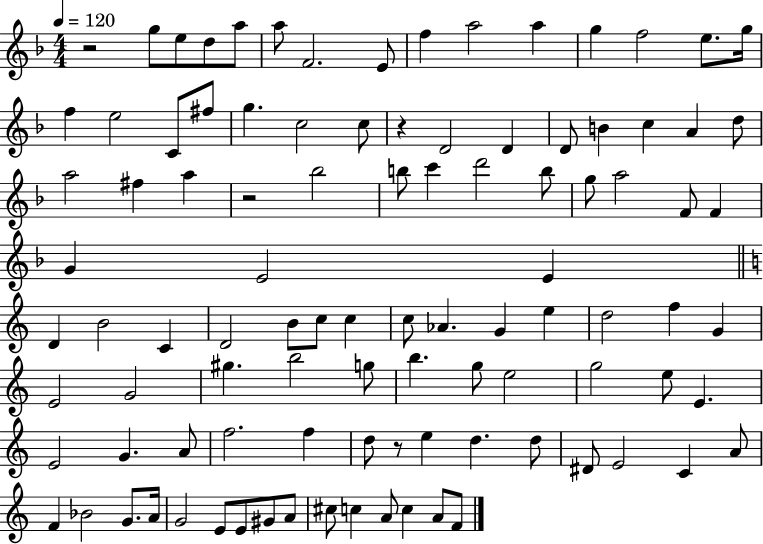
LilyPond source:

{
  \clef treble
  \numericTimeSignature
  \time 4/4
  \key f \major
  \tempo 4 = 120
  r2 g''8 e''8 d''8 a''8 | a''8 f'2. e'8 | f''4 a''2 a''4 | g''4 f''2 e''8. g''16 | \break f''4 e''2 c'8 fis''8 | g''4. c''2 c''8 | r4 d'2 d'4 | d'8 b'4 c''4 a'4 d''8 | \break a''2 fis''4 a''4 | r2 bes''2 | b''8 c'''4 d'''2 b''8 | g''8 a''2 f'8 f'4 | \break g'4 e'2 e'4 | \bar "||" \break \key c \major d'4 b'2 c'4 | d'2 b'8 c''8 c''4 | c''8 aes'4. g'4 e''4 | d''2 f''4 g'4 | \break e'2 g'2 | gis''4. b''2 g''8 | b''4. g''8 e''2 | g''2 e''8 e'4. | \break e'2 g'4. a'8 | f''2. f''4 | d''8 r8 e''4 d''4. d''8 | dis'8 e'2 c'4 a'8 | \break f'4 bes'2 g'8. a'16 | g'2 e'8 e'8 gis'8 a'8 | cis''8 c''4 a'8 c''4 a'8 f'8 | \bar "|."
}